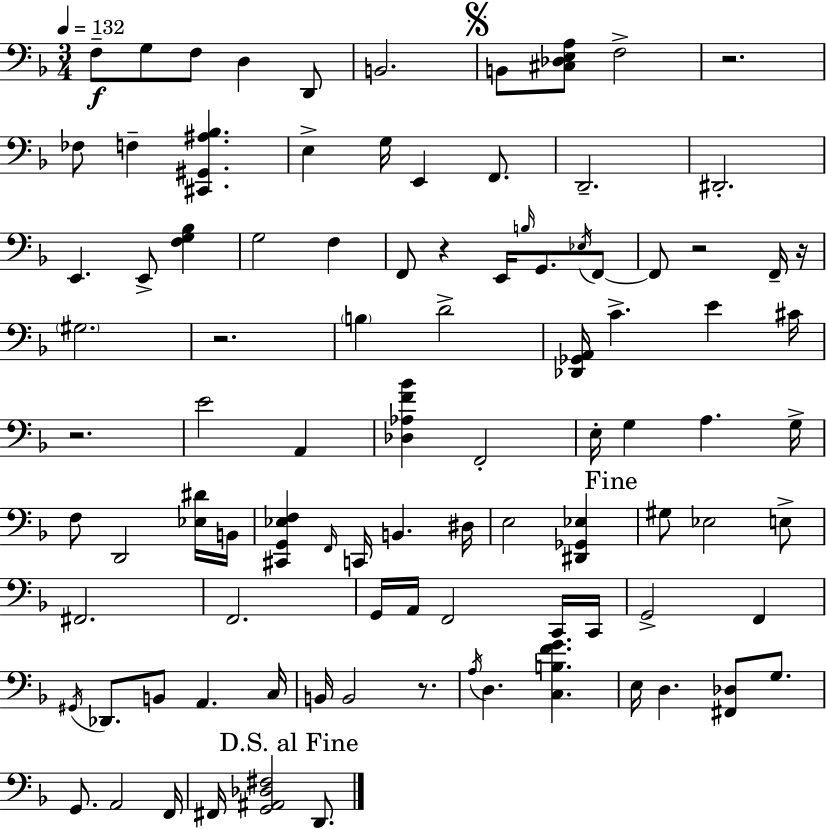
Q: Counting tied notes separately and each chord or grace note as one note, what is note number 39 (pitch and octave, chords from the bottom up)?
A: E4